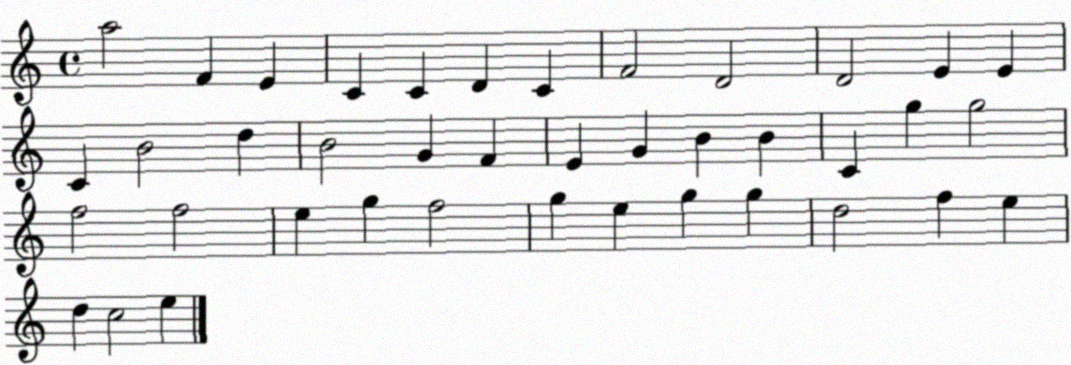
X:1
T:
M:C
L:1/8
K:C
a4 F2 E2 | C2 C2 D2 C2 | F4 D4 | D4 E2 E2 |
C2 B4 d2 | B4 G2 F2 | E2 G2 B2 B2 | C2 g2 g4 |
f4 f4 | e2 g2 f4 | g2 e2 g2 g2 | d4 f2 e2 |
d2 c4 e2 |]